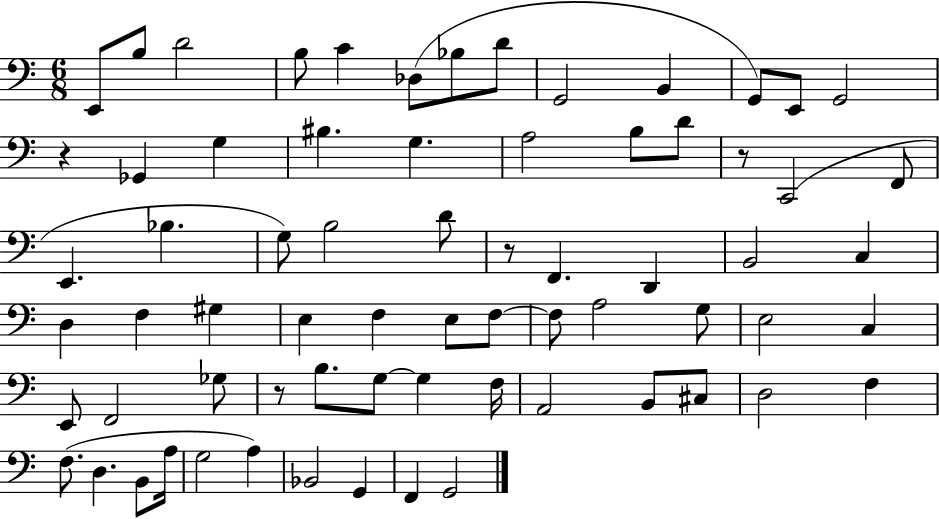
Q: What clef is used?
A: bass